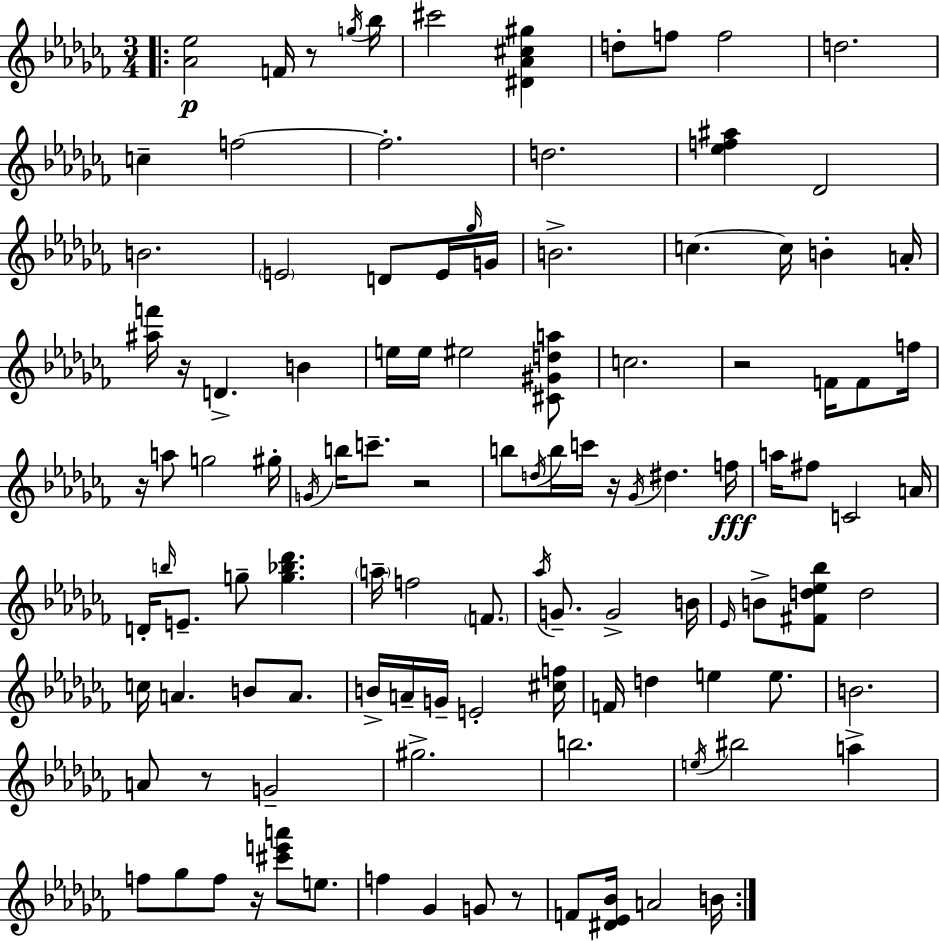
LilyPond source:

{
  \clef treble
  \numericTimeSignature
  \time 3/4
  \key aes \minor
  \repeat volta 2 { \bar ".|:" <aes' ees''>2\p f'16 r8 \acciaccatura { g''16 } bes''16 | cis'''2 <dis' aes' cis'' gis''>4 | d''8-. f''8 f''2 | d''2. | \break c''4-- f''2~ | f''2.-. | d''2. | <ees'' f'' ais''>4 des'2 | \break b'2. | \parenthesize e'2 d'8 e'16 \grace { ges''16 } g'16 | b'2.-> | c''4.~ c''16 b'4-. a'16-. | \break <ais'' f'''>16 r16 d'4.-> b'4 | e''16 e''16 eis''2 <cis' gis' d'' a''>8 | c''2. | r2 f'16 f'8 f''16 | \break r16 a''8 g''2 gis''16-. | \acciaccatura { g'16 } b''16 c'''8.-- r2 | b''8 \acciaccatura { d''16 } b''16 c'''16 r16 \acciaccatura { ges'16 } dis''4. f''16\fff | a''16 fis''8 c'2 a'16 | \break d'16-. \grace { b''16 } e'8.-- g''8-- <g'' bes'' des'''>4. | \parenthesize a''16-- f''2 \parenthesize f'8. | \acciaccatura { aes''16 } g'8.-- g'2-> b'16 | \grace { ees'16 } b'8-> <fis' d'' ees'' bes''>8 d''2 | \break c''16 a'4. b'8 a'8. | b'16-> a'16-- g'16-- e'2-. <cis'' f''>16 | f'16 d''4 e''4 e''8. | b'2. | \break a'8 r8 g'2-- | gis''2.-> | b''2. | \acciaccatura { e''16 } bis''2 a''4-> | \break f''8 ges''8 f''8 r16 <cis''' e''' a'''>8 e''8. | f''4 ges'4 g'8 r8 | f'8 <dis' ees' bes'>16 a'2 b'16 | }
}